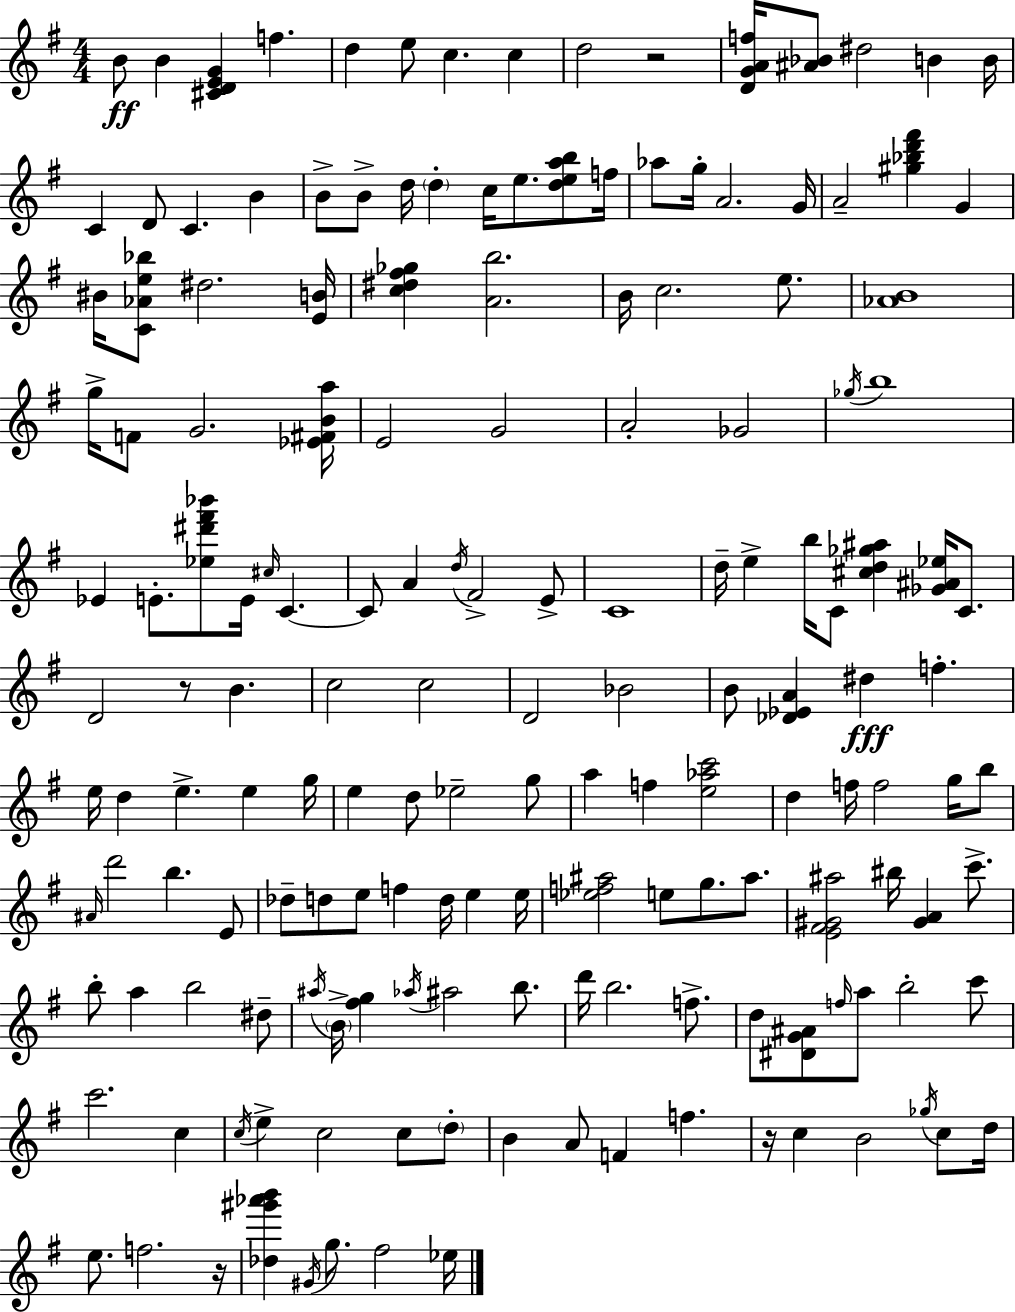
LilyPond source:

{
  \clef treble
  \numericTimeSignature
  \time 4/4
  \key e \minor
  b'8\ff b'4 <cis' d' e' g'>4 f''4. | d''4 e''8 c''4. c''4 | d''2 r2 | <d' g' a' f''>16 <ais' bes'>8 dis''2 b'4 b'16 | \break c'4 d'8 c'4. b'4 | b'8-> b'8-> d''16 \parenthesize d''4-. c''16 e''8. <d'' e'' a'' b''>8 f''16 | aes''8 g''16-. a'2. g'16 | a'2-- <gis'' bes'' d''' fis'''>4 g'4 | \break bis'16 <c' aes' e'' bes''>8 dis''2. <e' b'>16 | <c'' dis'' fis'' ges''>4 <a' b''>2. | b'16 c''2. e''8. | <aes' b'>1 | \break g''16-> f'8 g'2. <ees' fis' b' a''>16 | e'2 g'2 | a'2-. ges'2 | \acciaccatura { ges''16 } b''1 | \break ees'4 e'8.-. <ees'' dis''' fis''' bes'''>8 e'16 \grace { cis''16 } c'4.~ | c'8 a'4 \acciaccatura { d''16 } fis'2-> e'8-> | c'1 | d''16-- e''4-> b''16 c'8 <cis'' d'' ges'' ais''>4 <ges' ais' ees''>16 c'8. | \break d'2 r8 b'4. | c''2 c''2 | d'2 bes'2 | b'8 <des' ees' a'>4 dis''4\fff f''4.-. | \break e''16 d''4 e''4.-> e''4 g''16 | e''4 d''8 ees''2-- g''8 | a''4 f''4 <e'' aes'' c'''>2 | d''4 f''16 f''2 g''16 b''8 | \break \grace { ais'16 } d'''2 b''4. e'8 | des''8-- d''8 e''8 f''4 d''16 e''4 e''16 | <ees'' f'' ais''>2 e''8 g''8. ais''8. | <e' fis' gis' ais''>2 bis''16 <gis' a'>4 c'''8.-> | \break b''8-. a''4 b''2 dis''8-- | \acciaccatura { ais''16 } \parenthesize b'16-> <fis'' g''>4 \acciaccatura { aes''16 } ais''2 b''8. | d'''16 b''2. f''8.-> | d''8 <dis' g' ais'>8 \grace { f''16 } a''8 b''2-. c'''8 | \break c'''2. c''4 | \acciaccatura { c''16 } e''4-> c''2 c''8 \parenthesize d''8-. | b'4 a'8 f'4 f''4. | r16 c''4 b'2 \acciaccatura { ges''16 } c''8 d''16 | \break e''8. f''2. r16 | <des'' gis''' aes''' b'''>4 \acciaccatura { gis'16 } g''8. fis''2 ees''16 | \bar "|."
}